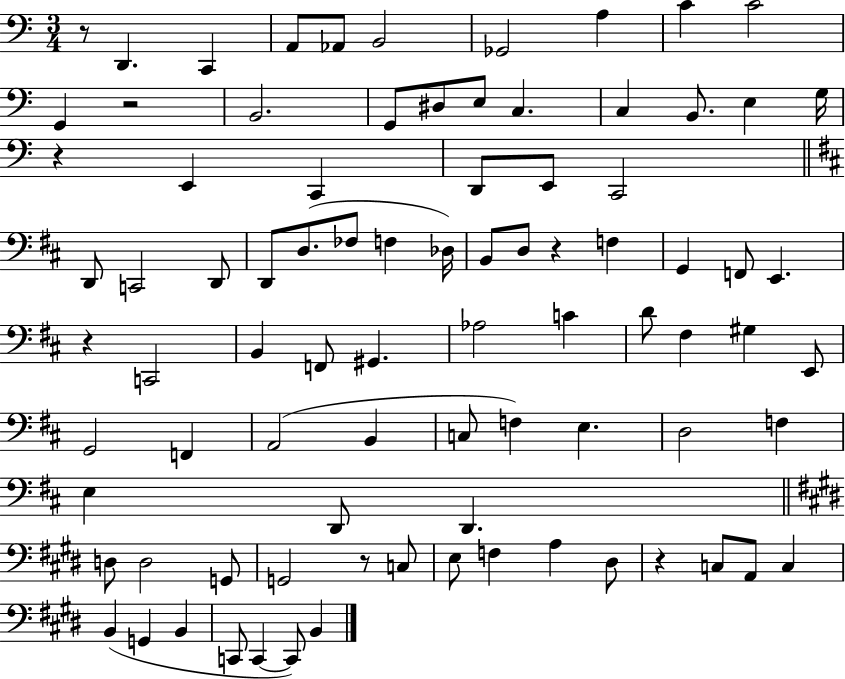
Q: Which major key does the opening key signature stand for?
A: C major